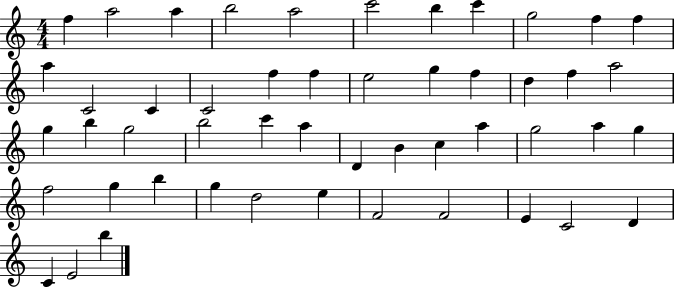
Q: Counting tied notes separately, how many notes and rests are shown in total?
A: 50